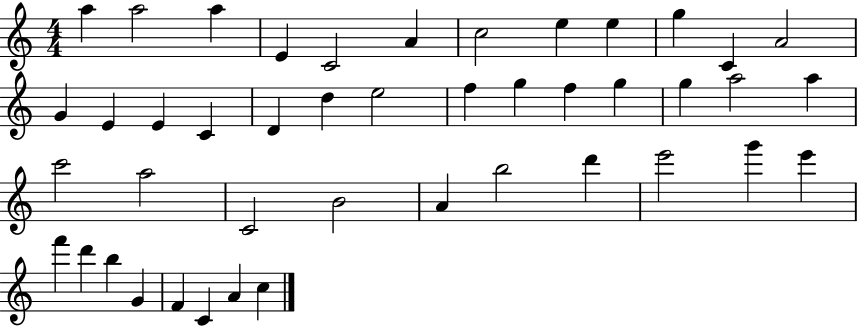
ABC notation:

X:1
T:
M:4/4
L:1/8
K:C
a2 a4 a2 | E2 C4 A2 | c4 e2 e2 | g2 C2 A4 |
G2 E2 E2 C2 | D2 d2 e4 | f2 g2 f2 g2 | g2 a4 a2 |
c'4 a4 | C4 B4 | A2 b4 d'2 | e'4 g'2 e'2 |
f'2 d'2 b2 G2 | F2 C2 A2 c2 |]